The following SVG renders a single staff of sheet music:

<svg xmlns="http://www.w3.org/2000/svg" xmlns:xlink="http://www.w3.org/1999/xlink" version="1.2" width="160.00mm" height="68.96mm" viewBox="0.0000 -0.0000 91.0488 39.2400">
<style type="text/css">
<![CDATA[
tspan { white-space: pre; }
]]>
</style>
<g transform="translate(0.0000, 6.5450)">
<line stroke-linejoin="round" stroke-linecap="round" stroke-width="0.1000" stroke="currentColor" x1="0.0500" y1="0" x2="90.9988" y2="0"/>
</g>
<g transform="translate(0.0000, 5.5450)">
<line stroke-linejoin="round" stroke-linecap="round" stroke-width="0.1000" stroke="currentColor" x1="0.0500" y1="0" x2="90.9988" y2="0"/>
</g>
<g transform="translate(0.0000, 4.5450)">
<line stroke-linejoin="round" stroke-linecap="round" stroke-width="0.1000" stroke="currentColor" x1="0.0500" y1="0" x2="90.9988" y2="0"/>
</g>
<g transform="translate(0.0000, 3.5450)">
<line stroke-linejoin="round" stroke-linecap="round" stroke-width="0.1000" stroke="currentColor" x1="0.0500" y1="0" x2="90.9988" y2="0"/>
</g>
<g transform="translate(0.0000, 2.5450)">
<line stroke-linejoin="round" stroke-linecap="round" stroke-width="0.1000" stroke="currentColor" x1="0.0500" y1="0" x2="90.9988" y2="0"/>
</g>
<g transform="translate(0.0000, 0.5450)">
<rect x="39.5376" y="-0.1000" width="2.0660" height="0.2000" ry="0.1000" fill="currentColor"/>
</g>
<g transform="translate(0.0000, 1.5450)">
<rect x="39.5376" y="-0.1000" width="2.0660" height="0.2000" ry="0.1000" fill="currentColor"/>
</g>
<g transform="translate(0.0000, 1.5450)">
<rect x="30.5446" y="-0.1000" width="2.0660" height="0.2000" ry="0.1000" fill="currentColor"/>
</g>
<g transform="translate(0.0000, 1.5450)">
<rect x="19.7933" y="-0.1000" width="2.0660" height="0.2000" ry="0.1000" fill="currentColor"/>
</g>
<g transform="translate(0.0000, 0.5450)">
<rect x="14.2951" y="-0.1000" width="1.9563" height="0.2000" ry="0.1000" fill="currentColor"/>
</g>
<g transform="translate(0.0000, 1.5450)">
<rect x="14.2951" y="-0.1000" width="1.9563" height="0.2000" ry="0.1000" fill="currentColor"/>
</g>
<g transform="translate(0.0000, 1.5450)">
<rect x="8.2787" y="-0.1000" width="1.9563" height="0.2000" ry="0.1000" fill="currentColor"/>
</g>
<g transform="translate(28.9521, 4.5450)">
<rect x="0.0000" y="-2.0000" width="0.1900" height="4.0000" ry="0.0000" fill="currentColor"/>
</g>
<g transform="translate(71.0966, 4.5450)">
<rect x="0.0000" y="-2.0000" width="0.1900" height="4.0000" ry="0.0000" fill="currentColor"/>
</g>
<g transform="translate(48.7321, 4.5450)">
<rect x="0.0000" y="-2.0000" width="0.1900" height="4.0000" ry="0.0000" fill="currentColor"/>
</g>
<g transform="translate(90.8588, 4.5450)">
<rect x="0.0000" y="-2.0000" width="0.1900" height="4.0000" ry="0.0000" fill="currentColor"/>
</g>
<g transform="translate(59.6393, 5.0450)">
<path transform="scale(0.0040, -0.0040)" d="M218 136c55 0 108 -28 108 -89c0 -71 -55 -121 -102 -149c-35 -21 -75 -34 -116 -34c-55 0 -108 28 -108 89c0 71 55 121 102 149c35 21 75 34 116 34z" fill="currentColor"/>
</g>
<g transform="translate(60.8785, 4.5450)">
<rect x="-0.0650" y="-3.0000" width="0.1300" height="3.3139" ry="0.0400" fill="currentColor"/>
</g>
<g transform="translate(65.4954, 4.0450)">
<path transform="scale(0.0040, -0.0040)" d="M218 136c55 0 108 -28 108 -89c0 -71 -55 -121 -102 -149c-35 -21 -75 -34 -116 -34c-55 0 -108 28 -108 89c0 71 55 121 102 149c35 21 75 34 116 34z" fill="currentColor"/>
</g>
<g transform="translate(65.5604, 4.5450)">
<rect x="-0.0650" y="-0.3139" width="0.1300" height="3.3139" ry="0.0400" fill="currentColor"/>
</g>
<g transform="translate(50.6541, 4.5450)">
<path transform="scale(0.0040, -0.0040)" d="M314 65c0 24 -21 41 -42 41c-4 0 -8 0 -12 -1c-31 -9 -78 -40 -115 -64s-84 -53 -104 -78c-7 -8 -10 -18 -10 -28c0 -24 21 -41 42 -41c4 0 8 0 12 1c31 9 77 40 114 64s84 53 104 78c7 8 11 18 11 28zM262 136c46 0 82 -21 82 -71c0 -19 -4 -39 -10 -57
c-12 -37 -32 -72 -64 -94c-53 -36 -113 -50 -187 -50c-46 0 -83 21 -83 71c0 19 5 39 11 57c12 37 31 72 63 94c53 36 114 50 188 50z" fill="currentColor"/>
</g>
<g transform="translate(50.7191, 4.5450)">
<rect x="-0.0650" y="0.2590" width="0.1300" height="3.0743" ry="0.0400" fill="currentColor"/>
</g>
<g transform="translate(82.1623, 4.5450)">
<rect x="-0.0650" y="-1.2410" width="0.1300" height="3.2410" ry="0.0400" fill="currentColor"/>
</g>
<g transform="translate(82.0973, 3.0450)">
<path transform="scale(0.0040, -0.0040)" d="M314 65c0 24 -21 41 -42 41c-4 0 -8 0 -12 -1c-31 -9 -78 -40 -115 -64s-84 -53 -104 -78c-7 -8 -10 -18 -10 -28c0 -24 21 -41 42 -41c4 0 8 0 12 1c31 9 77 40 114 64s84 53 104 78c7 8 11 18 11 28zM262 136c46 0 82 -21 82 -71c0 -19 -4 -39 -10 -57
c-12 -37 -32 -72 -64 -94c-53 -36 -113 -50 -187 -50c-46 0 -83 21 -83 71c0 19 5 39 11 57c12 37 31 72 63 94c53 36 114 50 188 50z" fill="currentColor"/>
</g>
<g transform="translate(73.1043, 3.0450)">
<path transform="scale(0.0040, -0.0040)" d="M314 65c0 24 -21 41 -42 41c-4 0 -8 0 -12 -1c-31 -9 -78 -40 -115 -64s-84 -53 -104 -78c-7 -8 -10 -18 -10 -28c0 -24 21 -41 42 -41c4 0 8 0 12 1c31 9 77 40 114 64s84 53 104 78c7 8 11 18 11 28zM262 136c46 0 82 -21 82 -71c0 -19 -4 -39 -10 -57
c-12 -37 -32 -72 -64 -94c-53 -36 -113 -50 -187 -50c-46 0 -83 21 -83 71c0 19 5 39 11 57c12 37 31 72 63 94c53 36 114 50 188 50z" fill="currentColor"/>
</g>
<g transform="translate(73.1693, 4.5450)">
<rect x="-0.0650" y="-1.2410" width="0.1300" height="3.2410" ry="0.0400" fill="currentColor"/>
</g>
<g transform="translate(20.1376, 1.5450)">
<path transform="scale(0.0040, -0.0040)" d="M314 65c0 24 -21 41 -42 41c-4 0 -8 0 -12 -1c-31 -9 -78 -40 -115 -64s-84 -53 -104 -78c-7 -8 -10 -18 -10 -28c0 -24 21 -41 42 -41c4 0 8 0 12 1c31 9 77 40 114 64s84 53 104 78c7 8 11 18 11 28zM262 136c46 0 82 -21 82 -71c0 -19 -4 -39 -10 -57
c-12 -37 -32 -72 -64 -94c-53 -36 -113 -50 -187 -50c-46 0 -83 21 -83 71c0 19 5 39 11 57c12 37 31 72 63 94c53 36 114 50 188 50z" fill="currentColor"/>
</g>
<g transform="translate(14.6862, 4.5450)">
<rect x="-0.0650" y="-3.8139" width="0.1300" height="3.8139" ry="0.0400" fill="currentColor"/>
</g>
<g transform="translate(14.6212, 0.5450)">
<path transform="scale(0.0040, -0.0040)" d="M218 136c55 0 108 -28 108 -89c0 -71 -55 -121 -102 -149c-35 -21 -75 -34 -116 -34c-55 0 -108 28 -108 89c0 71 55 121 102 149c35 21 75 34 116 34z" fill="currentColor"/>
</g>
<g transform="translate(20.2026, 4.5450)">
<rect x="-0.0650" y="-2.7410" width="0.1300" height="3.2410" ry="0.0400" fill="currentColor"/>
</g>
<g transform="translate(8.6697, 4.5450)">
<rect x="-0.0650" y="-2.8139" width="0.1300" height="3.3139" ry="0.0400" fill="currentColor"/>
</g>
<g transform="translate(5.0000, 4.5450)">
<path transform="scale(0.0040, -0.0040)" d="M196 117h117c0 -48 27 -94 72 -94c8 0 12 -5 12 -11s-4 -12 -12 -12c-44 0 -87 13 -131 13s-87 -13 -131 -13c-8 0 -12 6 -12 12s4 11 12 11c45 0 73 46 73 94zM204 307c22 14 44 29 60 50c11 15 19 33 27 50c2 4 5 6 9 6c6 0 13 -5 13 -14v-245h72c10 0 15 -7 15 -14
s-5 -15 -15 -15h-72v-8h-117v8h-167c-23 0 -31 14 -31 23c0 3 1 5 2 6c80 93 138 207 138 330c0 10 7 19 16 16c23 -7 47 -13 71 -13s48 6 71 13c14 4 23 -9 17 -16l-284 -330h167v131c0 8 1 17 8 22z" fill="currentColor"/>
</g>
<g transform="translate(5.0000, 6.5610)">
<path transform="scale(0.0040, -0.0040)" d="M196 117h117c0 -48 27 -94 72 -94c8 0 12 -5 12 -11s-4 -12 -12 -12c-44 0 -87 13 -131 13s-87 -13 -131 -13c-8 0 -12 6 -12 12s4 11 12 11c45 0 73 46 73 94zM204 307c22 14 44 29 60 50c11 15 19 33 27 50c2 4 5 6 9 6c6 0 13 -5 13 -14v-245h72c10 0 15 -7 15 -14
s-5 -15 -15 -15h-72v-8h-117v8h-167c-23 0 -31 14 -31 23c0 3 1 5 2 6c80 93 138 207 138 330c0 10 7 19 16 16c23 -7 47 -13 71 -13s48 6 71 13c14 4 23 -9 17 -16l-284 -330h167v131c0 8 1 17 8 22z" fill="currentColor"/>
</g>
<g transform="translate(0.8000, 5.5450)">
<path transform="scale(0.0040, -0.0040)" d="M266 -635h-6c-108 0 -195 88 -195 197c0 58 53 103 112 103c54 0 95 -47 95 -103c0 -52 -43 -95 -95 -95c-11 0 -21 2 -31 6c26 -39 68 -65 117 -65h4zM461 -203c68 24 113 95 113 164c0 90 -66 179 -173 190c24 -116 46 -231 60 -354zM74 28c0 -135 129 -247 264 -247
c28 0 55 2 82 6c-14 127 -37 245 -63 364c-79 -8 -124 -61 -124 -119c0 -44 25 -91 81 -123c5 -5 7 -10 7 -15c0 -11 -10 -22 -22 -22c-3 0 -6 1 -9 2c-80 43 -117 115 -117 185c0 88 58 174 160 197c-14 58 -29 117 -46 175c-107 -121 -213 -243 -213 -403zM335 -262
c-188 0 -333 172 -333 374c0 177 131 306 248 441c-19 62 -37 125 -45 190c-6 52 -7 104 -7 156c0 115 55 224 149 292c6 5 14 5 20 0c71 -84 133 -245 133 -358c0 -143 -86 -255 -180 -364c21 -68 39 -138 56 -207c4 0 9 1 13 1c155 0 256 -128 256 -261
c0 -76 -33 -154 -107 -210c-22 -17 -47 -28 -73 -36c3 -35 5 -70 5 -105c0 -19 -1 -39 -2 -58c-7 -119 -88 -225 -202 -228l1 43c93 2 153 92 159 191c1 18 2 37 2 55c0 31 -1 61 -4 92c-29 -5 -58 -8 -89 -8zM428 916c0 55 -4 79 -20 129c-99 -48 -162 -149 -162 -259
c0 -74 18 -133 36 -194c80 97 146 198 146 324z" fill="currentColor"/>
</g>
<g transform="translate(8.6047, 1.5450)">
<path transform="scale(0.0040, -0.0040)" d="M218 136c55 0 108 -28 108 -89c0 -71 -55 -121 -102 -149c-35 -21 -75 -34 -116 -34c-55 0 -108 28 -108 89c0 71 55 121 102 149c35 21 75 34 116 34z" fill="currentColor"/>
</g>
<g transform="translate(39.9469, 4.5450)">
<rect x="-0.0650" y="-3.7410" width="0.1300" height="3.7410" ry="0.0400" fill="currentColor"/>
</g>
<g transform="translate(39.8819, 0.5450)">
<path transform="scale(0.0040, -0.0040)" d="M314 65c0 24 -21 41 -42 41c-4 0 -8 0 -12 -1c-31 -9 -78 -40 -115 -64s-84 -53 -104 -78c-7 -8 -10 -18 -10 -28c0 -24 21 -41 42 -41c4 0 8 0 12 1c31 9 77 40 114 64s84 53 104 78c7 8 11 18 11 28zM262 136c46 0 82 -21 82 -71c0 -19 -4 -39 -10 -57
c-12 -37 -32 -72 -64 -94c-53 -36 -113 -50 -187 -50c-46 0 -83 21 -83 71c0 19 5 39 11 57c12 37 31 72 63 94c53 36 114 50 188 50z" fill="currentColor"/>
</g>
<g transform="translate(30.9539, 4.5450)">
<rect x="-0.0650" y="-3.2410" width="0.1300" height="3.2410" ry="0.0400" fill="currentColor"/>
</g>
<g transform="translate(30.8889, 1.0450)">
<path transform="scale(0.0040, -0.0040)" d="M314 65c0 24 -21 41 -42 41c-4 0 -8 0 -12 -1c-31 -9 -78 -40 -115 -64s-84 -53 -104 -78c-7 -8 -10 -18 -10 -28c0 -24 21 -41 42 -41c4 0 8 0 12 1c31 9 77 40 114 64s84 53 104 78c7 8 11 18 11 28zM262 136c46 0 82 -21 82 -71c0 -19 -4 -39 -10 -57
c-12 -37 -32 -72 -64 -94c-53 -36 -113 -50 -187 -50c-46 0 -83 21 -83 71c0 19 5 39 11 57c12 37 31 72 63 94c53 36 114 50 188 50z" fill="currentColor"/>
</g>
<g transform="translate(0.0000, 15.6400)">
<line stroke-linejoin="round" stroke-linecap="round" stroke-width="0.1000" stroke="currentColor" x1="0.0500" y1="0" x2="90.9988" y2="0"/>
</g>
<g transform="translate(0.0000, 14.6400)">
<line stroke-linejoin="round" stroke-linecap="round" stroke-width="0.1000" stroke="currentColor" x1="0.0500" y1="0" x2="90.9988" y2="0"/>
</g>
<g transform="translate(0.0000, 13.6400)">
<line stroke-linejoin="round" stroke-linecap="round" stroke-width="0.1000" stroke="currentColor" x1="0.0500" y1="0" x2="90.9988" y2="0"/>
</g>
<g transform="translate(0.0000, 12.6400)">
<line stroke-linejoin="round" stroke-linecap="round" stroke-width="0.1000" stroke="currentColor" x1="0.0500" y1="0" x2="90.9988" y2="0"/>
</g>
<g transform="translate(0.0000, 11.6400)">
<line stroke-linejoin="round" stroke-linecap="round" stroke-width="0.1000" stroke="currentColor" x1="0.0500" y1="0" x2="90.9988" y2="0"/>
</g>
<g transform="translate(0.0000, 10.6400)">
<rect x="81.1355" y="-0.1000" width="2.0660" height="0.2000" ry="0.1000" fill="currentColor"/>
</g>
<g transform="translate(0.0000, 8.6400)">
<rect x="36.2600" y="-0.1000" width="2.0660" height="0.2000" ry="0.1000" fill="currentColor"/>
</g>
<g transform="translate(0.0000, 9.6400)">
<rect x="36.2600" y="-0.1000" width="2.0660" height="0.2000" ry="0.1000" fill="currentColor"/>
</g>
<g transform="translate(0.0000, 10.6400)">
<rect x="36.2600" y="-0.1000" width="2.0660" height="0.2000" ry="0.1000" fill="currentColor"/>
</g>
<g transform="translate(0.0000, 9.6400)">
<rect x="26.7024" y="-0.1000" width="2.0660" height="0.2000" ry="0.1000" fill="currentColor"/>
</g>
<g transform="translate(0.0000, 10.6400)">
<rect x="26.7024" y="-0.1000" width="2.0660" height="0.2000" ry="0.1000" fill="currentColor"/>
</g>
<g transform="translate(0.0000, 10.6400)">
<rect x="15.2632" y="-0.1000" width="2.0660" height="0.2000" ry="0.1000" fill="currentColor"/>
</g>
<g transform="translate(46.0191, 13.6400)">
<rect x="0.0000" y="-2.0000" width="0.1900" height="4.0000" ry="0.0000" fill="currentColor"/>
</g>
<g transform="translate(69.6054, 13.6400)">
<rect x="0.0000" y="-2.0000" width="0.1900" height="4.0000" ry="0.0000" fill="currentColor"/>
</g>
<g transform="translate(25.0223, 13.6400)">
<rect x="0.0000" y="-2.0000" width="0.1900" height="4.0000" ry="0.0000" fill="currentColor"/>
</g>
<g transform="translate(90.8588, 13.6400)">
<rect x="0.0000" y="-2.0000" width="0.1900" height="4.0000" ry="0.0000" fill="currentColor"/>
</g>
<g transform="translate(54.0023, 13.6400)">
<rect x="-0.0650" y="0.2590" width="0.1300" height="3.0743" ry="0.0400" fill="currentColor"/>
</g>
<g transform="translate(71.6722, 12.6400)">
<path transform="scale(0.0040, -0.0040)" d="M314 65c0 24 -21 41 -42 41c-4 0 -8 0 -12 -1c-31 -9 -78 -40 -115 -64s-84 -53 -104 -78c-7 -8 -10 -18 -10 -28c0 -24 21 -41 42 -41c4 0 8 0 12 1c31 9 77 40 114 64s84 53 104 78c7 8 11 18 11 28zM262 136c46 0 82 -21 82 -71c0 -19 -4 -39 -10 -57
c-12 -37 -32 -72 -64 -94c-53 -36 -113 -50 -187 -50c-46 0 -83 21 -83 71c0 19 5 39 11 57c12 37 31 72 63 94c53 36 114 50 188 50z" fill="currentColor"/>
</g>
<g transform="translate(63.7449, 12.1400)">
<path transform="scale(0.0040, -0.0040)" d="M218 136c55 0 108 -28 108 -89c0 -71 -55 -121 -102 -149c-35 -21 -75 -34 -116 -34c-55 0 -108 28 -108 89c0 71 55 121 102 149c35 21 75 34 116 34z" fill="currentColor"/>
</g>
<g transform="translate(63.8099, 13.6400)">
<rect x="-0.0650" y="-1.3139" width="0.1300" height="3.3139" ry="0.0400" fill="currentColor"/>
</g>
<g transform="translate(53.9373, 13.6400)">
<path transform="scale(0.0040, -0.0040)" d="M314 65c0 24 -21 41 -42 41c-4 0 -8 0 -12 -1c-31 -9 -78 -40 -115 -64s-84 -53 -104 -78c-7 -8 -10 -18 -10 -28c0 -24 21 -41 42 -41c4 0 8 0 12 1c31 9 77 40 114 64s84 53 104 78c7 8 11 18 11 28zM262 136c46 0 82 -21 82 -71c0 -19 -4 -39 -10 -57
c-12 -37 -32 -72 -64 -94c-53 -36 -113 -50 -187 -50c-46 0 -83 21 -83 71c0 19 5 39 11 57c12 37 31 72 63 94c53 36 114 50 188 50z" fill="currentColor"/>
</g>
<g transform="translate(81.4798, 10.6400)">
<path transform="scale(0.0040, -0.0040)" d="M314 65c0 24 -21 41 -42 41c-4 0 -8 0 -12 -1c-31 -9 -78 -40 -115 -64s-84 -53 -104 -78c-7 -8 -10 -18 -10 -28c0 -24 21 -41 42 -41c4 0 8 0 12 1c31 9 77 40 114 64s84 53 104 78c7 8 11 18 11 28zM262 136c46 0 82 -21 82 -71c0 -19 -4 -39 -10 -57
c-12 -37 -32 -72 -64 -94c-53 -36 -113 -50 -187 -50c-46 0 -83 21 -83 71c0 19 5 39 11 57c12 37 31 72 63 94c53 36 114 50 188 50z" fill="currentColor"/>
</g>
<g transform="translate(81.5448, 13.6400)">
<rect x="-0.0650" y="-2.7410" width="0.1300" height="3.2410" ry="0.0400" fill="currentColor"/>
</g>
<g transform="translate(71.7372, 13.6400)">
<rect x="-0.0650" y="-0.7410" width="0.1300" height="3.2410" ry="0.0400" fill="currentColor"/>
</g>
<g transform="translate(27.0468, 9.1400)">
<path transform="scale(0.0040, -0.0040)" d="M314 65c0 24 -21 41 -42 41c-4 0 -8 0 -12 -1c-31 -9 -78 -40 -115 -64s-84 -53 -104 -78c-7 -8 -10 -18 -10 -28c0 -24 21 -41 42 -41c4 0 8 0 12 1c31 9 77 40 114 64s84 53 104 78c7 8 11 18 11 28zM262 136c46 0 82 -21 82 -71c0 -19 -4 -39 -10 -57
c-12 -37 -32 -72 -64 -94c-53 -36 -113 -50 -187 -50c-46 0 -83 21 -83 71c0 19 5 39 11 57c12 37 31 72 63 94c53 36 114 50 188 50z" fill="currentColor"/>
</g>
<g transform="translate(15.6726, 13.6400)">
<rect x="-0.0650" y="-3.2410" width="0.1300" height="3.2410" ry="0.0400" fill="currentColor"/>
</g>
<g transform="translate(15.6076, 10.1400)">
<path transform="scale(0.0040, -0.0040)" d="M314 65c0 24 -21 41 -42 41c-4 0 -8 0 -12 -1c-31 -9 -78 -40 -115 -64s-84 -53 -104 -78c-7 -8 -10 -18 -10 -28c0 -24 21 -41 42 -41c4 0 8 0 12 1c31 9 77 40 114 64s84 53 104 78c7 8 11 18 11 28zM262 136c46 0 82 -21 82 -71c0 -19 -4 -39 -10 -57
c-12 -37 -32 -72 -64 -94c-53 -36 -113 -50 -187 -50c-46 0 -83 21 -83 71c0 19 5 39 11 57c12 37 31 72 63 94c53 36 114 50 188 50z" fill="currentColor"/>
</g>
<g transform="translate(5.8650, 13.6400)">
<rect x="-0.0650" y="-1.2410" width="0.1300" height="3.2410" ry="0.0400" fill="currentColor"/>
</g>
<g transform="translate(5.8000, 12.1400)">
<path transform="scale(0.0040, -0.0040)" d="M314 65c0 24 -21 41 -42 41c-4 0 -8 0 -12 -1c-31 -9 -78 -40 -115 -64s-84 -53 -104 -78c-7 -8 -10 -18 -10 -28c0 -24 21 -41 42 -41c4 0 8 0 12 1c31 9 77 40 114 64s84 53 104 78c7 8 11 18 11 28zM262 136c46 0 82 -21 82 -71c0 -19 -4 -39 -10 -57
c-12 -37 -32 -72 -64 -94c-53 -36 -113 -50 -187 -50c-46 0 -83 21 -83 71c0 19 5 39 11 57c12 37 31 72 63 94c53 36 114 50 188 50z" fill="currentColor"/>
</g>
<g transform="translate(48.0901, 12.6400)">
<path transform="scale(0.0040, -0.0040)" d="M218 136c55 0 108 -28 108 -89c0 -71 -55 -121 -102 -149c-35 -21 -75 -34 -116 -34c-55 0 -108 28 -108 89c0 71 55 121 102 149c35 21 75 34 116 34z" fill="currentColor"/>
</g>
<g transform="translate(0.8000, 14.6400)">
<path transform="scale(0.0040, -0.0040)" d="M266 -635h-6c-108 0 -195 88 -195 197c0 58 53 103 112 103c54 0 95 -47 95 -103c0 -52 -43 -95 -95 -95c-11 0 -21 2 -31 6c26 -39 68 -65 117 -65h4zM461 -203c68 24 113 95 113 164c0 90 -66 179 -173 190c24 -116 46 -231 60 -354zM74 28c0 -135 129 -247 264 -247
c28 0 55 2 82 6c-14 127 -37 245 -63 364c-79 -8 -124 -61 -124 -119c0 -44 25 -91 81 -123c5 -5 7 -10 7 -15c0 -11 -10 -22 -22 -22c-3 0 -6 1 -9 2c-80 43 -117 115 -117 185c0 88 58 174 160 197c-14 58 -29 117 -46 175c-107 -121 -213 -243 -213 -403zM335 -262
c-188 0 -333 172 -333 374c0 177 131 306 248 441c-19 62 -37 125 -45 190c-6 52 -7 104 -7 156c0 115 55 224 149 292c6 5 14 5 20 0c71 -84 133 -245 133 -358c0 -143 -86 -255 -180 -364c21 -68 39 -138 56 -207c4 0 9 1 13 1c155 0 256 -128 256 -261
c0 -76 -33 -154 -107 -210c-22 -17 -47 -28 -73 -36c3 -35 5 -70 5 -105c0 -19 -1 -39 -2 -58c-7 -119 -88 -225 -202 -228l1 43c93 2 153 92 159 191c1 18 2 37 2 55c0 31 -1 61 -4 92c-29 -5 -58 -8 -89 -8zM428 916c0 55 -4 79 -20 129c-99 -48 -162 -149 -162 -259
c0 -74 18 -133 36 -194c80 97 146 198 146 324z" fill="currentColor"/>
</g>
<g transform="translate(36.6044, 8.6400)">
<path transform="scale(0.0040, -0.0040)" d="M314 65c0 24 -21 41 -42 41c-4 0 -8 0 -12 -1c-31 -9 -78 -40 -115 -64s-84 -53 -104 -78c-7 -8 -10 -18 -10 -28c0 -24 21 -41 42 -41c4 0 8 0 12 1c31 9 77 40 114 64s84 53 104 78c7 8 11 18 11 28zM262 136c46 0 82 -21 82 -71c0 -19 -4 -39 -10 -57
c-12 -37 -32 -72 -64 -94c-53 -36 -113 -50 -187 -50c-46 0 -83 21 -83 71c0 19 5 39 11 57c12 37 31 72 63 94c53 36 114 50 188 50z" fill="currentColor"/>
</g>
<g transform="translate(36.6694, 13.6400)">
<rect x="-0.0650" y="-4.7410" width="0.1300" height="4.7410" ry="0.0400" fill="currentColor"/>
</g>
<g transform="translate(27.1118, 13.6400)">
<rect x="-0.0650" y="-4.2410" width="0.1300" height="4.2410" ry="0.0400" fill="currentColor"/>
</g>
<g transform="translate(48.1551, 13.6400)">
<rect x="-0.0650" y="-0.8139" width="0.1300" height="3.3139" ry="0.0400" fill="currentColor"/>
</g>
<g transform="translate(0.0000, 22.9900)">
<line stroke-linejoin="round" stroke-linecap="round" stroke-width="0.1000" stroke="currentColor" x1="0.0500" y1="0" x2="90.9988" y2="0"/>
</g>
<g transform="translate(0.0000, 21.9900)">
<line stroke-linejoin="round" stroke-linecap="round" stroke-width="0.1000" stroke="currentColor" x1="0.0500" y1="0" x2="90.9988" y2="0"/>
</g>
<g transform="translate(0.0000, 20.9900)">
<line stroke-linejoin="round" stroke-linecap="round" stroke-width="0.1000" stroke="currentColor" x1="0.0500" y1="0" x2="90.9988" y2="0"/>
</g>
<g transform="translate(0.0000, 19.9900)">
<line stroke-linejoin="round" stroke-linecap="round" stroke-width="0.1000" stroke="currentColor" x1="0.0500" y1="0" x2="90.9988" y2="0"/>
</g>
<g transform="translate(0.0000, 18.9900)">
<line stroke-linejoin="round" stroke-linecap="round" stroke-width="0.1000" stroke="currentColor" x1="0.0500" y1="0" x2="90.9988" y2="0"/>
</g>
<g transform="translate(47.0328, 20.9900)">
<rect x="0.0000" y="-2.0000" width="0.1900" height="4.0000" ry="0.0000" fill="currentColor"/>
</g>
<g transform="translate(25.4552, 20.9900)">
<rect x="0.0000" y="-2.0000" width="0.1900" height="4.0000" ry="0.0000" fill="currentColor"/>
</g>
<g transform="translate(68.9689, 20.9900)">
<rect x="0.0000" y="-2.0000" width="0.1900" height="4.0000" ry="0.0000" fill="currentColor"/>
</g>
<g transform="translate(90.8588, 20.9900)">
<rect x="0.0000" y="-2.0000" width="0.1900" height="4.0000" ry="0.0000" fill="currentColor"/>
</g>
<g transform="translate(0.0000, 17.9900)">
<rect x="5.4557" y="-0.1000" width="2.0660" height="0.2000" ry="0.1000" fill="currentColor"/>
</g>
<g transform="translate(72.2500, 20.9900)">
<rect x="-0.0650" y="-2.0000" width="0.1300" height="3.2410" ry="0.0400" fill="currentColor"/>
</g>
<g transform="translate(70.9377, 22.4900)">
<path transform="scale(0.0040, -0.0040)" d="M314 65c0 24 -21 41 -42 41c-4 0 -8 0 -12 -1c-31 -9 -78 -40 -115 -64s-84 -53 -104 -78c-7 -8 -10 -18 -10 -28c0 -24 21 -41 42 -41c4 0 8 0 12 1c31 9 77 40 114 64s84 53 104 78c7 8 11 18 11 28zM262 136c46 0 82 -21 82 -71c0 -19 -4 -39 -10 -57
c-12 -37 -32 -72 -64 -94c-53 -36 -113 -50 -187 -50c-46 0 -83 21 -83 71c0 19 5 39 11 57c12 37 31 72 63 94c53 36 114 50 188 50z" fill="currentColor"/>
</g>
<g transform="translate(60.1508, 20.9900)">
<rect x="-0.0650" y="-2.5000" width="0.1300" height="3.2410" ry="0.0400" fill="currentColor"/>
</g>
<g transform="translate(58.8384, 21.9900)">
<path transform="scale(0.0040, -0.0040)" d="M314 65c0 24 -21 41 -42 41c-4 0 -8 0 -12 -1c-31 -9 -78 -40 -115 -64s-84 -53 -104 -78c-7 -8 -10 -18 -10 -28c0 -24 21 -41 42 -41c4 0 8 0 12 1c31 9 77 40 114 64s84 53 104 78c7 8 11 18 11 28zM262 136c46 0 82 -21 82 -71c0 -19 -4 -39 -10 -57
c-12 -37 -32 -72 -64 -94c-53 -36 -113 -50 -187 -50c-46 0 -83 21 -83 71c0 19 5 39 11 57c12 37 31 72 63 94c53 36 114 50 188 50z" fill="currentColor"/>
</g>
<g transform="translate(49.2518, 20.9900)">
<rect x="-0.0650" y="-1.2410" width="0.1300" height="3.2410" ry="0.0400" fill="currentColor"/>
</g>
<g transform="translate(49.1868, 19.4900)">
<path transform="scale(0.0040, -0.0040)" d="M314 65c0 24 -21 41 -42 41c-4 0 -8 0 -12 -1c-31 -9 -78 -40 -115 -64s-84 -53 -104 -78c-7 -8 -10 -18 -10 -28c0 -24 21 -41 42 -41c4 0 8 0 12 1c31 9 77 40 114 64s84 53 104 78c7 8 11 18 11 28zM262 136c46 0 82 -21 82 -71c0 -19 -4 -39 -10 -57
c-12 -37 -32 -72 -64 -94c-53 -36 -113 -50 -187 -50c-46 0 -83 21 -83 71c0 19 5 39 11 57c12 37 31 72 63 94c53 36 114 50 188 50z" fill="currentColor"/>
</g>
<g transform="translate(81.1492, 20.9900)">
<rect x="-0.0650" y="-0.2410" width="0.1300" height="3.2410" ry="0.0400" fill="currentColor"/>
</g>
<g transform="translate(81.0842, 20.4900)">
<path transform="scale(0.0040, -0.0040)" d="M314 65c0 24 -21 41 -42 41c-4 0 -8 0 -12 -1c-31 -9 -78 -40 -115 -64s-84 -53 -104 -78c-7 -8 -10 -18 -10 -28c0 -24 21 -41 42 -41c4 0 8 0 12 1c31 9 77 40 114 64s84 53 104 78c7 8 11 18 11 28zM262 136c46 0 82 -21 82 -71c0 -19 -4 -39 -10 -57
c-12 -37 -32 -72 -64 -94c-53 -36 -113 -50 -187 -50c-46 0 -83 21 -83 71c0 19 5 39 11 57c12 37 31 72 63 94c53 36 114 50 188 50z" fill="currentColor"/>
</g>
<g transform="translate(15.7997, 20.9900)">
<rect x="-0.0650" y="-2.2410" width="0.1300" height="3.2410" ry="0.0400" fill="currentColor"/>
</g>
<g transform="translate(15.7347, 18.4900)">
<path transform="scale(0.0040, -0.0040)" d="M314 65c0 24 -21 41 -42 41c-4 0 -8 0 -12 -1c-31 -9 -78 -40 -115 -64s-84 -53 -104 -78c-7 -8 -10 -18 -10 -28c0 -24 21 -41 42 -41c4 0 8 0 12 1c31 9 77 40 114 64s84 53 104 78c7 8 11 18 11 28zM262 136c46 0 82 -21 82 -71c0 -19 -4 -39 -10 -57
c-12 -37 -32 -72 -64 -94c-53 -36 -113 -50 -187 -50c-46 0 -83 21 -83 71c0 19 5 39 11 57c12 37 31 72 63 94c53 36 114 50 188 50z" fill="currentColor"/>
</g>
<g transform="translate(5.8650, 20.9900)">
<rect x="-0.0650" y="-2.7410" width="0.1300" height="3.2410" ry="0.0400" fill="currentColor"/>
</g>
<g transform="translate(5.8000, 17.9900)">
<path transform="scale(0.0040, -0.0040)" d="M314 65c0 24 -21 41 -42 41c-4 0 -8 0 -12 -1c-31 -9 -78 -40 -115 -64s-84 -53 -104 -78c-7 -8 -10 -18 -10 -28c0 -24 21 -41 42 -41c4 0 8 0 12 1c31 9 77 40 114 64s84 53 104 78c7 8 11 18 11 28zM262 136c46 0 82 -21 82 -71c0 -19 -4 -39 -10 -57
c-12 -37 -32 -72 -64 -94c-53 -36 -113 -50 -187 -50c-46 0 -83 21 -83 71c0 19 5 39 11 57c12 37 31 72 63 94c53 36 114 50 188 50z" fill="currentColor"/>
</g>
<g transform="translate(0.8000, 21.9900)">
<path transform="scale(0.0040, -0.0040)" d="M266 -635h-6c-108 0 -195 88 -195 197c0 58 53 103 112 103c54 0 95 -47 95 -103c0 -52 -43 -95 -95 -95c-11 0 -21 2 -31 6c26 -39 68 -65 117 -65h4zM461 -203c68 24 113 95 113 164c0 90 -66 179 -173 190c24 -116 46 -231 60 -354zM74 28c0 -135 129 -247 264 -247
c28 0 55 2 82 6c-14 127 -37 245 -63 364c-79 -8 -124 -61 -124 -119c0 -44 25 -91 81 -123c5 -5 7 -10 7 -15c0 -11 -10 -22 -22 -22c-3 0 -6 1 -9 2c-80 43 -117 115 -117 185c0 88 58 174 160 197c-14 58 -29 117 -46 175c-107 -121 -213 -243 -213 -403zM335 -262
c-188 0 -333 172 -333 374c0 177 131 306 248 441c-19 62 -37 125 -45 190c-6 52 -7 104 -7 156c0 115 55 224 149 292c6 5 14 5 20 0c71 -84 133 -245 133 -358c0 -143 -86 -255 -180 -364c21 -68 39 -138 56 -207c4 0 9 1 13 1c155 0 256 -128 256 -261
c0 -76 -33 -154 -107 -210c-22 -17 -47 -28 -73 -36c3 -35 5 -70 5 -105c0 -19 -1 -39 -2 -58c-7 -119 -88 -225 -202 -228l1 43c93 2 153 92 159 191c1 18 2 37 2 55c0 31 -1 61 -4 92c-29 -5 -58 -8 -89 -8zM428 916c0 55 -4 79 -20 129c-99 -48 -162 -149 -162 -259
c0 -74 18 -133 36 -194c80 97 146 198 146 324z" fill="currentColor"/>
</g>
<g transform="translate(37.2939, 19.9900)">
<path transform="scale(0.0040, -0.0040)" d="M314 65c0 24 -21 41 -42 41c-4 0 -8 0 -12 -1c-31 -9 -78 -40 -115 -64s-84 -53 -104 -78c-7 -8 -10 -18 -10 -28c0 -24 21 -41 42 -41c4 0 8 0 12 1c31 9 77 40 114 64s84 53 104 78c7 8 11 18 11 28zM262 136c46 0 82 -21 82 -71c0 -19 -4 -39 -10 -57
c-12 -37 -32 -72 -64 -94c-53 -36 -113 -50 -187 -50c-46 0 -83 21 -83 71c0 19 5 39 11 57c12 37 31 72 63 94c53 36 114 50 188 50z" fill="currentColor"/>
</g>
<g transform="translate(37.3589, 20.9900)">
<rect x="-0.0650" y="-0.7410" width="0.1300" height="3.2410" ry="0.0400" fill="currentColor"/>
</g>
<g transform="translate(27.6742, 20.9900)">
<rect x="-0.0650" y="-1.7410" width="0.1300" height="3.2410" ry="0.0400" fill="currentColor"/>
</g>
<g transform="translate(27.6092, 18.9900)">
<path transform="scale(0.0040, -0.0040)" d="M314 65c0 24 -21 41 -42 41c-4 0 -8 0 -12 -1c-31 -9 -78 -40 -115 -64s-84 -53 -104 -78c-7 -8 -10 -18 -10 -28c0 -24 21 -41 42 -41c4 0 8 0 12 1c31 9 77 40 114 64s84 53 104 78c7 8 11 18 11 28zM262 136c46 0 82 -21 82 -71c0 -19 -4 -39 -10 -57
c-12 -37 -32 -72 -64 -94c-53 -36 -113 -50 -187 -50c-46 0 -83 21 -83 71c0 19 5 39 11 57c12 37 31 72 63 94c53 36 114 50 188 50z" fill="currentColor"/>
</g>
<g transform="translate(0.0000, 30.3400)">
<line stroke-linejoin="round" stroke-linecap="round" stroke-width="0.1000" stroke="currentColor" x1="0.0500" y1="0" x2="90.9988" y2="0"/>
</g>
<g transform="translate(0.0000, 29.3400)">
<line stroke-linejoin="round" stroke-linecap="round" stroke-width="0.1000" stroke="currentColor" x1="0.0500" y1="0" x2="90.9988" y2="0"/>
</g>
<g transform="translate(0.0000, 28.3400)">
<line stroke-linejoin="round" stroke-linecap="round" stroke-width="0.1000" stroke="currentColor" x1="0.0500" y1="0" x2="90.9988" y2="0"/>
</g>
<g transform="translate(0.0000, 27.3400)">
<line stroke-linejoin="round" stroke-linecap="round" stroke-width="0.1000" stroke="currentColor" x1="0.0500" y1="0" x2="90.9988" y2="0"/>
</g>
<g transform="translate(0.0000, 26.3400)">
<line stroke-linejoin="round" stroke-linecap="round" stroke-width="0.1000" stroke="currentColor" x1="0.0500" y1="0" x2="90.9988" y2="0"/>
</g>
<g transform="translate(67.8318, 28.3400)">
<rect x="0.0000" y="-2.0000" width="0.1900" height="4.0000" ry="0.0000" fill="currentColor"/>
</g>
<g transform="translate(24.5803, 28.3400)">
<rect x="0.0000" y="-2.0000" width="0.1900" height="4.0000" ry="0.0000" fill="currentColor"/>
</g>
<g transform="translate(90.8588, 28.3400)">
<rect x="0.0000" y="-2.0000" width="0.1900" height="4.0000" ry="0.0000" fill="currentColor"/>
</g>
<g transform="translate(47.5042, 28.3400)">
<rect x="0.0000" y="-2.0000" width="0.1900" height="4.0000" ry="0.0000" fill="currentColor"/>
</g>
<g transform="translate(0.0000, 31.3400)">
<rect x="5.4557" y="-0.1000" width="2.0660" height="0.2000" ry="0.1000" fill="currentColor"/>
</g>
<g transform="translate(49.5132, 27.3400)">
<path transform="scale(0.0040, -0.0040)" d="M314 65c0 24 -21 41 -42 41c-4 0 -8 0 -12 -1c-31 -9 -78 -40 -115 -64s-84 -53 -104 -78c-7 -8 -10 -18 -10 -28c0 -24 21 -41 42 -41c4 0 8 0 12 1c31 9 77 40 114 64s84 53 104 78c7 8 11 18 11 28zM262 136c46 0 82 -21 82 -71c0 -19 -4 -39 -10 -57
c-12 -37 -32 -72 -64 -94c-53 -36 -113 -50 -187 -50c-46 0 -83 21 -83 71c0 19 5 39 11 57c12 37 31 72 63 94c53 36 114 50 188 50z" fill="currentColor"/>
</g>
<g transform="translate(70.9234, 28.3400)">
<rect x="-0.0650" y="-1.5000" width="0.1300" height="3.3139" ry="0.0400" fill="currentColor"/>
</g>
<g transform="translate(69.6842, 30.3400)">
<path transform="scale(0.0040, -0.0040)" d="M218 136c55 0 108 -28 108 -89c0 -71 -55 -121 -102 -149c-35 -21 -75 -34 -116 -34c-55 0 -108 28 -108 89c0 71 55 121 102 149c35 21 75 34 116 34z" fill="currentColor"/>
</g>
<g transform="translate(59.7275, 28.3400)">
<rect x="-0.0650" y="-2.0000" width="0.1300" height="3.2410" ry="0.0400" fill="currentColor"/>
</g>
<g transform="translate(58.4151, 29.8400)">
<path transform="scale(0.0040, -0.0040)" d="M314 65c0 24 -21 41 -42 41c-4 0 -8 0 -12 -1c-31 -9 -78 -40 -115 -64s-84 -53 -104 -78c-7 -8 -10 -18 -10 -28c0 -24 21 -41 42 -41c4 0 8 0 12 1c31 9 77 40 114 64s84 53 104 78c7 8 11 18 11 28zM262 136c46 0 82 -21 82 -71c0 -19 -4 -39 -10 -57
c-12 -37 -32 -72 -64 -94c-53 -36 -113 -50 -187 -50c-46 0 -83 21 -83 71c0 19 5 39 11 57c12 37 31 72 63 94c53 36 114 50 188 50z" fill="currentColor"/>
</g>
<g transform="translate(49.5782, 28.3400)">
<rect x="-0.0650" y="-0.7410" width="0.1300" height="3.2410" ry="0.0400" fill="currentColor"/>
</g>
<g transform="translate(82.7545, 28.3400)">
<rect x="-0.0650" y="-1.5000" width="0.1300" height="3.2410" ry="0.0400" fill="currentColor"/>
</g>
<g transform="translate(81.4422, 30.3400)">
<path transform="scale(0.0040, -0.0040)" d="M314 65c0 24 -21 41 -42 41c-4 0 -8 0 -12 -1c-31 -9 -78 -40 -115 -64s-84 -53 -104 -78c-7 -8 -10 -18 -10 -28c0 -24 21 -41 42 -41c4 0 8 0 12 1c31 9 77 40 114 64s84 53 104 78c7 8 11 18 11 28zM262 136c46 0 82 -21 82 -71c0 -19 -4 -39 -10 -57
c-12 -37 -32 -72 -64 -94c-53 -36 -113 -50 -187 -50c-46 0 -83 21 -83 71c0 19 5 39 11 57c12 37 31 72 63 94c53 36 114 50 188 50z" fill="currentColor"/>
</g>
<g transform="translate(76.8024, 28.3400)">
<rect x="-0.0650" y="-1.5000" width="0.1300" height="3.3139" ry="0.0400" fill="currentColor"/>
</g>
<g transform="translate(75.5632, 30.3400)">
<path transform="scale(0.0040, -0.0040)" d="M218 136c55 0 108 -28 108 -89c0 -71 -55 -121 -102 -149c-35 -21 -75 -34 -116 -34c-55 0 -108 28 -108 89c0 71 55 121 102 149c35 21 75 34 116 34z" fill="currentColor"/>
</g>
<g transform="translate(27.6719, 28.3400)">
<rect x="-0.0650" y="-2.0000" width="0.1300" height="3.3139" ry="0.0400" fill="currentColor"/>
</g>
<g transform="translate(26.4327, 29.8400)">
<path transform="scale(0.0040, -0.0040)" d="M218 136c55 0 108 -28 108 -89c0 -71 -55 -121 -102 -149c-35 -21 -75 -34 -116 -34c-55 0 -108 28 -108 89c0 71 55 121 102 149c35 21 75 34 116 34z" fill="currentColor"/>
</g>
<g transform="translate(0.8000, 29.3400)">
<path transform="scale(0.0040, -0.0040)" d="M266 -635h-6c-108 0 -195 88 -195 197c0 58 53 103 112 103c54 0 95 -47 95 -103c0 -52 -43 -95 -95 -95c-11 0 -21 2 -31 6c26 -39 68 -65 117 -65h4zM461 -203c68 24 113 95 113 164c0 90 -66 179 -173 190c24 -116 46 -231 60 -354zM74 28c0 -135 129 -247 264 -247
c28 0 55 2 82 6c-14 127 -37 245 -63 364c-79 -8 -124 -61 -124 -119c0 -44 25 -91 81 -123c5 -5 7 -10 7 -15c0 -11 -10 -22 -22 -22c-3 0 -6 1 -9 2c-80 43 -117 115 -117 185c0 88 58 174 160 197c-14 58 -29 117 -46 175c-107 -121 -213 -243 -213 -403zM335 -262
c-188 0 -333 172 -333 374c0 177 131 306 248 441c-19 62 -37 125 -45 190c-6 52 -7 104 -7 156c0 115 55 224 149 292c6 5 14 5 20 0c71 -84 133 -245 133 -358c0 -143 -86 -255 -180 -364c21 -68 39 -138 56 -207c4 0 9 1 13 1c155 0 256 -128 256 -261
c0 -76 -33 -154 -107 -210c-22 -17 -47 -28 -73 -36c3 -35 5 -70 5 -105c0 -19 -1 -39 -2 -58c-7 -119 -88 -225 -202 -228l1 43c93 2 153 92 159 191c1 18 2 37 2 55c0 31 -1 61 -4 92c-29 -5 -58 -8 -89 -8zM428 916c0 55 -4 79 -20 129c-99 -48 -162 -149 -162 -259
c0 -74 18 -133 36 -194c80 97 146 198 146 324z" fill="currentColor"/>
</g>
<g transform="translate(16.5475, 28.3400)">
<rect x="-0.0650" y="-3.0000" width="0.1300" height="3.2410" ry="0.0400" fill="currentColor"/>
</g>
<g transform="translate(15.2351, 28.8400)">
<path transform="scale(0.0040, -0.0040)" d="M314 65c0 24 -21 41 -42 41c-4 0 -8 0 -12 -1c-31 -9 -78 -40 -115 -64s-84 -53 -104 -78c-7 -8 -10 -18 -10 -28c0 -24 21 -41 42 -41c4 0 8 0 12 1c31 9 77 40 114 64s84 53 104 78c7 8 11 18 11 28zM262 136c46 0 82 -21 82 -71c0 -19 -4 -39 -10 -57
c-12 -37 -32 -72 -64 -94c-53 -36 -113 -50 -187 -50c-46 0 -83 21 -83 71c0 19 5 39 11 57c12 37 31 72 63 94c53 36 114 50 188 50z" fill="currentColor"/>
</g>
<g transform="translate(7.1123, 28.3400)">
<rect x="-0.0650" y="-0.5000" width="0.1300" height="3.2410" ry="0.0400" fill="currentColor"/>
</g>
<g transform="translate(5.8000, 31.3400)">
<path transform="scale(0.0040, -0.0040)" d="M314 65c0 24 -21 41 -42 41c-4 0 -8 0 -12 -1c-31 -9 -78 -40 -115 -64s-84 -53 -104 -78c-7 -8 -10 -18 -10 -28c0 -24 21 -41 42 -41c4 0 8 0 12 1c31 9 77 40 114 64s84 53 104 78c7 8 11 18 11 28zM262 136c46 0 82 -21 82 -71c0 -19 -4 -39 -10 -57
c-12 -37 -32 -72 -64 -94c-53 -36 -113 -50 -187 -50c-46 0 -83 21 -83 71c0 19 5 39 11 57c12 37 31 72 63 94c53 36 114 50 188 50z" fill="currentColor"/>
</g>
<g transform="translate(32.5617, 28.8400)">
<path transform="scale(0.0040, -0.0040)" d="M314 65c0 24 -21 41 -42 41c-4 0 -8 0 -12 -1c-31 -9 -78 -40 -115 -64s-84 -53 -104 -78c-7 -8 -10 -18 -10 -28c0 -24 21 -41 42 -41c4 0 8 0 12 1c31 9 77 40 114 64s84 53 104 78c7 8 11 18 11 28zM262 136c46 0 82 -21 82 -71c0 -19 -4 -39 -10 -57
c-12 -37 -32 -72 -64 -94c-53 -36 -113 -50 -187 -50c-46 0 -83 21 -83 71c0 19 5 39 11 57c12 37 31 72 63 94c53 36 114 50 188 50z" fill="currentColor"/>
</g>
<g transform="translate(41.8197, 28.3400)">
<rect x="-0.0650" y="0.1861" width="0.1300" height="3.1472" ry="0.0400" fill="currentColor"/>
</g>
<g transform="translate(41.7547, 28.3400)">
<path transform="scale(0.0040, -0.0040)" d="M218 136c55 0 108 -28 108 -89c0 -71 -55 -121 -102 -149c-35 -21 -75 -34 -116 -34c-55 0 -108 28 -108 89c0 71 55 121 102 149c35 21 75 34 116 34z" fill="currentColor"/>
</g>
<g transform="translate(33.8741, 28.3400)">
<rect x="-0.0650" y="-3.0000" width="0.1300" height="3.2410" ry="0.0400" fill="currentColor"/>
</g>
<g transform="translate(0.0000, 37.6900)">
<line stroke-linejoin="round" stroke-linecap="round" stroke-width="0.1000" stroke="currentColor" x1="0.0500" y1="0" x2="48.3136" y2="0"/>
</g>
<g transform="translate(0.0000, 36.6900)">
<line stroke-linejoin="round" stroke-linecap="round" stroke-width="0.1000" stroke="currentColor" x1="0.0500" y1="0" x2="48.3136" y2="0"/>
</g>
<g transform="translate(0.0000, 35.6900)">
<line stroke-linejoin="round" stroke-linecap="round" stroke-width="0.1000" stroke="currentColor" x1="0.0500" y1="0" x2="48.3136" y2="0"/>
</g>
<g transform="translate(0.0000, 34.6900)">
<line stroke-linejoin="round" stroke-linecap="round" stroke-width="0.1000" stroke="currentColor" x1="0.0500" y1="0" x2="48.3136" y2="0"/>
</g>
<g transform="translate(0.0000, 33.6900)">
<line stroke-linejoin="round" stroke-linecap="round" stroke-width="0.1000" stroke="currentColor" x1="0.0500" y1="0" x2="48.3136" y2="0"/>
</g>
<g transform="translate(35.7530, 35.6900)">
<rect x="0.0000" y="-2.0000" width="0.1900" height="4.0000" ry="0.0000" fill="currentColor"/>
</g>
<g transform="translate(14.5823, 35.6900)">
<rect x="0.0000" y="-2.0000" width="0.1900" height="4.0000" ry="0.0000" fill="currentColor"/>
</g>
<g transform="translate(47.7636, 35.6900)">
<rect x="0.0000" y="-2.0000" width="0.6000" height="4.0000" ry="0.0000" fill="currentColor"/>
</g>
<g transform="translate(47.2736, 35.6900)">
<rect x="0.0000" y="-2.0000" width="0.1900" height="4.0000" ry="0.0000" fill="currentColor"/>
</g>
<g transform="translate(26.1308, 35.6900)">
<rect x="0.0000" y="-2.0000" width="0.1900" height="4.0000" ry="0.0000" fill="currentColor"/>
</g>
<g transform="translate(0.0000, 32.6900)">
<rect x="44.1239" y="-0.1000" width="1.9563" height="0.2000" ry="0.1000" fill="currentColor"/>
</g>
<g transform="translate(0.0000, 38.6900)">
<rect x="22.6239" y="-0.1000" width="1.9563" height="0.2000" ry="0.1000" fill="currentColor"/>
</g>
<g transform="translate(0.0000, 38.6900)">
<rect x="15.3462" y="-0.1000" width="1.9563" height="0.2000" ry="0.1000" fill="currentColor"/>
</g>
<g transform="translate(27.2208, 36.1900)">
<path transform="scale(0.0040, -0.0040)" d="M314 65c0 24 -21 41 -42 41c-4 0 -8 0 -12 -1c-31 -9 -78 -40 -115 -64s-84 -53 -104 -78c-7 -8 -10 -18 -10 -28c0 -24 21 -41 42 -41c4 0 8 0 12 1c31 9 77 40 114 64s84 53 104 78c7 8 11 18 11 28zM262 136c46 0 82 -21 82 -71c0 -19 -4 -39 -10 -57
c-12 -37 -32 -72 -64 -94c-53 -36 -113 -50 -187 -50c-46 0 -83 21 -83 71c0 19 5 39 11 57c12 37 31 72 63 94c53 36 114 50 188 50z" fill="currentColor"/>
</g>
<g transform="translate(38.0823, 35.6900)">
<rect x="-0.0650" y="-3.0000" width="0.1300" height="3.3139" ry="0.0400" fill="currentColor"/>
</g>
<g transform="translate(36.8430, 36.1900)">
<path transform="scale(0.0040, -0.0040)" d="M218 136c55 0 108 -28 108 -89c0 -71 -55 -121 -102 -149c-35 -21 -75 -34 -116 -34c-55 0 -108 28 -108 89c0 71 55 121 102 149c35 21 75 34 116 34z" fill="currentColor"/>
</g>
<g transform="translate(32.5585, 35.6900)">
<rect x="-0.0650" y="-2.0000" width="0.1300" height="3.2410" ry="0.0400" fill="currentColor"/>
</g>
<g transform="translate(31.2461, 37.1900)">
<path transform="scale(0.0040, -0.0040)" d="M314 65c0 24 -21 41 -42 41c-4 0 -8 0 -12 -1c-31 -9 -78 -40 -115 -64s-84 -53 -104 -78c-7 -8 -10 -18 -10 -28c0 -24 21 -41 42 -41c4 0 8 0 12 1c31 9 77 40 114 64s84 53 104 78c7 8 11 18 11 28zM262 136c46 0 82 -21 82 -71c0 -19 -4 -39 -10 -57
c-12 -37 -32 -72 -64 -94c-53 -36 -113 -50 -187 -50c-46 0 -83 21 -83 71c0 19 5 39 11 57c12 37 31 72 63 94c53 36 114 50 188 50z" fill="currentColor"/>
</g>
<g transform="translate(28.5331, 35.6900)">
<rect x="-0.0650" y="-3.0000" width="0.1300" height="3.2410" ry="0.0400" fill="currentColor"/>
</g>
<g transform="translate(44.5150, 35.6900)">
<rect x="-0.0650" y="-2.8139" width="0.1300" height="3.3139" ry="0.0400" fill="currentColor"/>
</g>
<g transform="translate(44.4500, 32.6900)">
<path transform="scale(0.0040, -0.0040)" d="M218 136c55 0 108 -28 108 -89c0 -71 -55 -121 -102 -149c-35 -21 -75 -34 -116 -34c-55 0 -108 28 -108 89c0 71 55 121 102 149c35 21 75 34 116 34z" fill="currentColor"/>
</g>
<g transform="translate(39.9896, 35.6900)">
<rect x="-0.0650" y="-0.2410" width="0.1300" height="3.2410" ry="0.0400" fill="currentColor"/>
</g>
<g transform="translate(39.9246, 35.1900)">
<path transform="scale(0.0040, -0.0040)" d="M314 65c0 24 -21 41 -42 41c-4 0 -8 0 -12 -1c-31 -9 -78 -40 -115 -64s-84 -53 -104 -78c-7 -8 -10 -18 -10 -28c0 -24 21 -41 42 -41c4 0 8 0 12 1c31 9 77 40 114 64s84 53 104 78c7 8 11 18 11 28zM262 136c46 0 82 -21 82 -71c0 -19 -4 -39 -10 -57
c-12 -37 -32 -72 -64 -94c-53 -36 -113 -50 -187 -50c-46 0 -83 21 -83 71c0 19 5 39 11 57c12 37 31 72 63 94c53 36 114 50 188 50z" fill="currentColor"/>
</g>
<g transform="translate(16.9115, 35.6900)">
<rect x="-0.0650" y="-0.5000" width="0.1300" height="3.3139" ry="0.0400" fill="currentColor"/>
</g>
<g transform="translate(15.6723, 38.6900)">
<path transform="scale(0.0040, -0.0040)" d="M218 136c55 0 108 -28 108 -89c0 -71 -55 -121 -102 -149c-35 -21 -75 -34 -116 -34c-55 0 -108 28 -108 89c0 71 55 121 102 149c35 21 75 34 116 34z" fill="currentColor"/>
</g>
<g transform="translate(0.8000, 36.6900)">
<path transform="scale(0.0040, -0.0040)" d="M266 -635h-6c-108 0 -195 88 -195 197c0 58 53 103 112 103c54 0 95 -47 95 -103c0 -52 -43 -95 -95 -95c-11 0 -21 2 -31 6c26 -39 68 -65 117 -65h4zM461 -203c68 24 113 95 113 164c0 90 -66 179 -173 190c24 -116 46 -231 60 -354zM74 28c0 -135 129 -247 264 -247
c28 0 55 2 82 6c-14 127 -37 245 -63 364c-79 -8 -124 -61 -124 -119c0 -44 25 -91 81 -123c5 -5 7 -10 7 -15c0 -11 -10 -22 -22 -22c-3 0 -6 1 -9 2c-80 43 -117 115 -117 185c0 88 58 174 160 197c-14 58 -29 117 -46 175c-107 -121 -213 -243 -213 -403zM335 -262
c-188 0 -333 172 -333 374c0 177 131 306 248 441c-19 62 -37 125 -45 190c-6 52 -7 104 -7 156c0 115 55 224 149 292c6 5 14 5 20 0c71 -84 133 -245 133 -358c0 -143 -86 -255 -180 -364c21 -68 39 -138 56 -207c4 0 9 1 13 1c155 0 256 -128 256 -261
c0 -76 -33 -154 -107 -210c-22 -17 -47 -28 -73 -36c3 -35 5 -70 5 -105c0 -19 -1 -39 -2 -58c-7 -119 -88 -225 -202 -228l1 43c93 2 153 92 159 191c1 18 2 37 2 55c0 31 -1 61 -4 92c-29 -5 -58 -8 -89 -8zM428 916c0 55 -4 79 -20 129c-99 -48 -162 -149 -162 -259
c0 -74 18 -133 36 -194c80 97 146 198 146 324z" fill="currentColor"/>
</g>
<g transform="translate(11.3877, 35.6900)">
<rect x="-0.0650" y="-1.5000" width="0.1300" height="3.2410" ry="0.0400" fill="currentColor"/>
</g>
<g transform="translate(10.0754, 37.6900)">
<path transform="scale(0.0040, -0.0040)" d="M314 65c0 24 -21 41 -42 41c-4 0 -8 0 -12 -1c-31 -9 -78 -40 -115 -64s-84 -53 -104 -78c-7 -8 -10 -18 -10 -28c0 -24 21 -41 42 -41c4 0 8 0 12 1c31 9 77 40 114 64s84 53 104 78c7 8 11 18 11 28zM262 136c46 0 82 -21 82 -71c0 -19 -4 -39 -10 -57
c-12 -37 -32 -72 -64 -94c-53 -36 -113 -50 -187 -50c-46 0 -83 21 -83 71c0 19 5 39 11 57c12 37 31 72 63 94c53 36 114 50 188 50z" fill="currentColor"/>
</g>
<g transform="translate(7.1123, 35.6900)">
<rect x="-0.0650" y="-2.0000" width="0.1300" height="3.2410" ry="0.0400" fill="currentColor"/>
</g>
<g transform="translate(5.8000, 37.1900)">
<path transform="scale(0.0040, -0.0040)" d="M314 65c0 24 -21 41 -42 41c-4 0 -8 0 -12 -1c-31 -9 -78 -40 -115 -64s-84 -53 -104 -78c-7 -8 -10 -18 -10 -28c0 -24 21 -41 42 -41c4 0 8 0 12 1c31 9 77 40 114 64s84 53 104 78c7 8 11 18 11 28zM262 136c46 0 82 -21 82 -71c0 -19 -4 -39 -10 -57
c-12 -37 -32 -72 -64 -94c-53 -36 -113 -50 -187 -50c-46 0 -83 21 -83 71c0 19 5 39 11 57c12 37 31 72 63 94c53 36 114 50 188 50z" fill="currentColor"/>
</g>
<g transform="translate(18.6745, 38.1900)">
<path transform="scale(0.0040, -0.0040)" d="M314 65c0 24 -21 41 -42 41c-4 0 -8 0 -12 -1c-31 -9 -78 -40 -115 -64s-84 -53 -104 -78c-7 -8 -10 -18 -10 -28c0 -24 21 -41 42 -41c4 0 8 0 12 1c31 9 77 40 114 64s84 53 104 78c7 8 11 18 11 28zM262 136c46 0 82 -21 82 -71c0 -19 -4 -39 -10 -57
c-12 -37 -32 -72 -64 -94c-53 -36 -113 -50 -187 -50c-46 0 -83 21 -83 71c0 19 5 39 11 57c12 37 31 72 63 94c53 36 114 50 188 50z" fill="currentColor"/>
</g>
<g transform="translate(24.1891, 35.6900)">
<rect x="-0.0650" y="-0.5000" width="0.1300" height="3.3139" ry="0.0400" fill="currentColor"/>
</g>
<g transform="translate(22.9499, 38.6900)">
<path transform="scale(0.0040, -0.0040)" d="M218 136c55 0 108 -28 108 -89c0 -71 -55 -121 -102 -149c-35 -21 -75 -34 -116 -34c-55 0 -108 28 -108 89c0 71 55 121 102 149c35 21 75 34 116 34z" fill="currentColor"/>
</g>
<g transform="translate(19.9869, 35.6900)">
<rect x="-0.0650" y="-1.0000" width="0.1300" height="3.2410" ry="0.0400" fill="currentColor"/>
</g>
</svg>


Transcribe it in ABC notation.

X:1
T:
M:4/4
L:1/8
K:C
a2 c'2 a4 | b4 c'4 | B4 A2 c2 | e4 e4 |
e4 b4 | d'4 e'4 | d2 B4 e2 | d4 a4 |
a4 g4 | f4 d4 | e4 G4 | F4 c4 |
C4 A4 | F2 A4 B2 | d4 F4 | E2 E2 E4 |
F4 E4 | C2 D4 C2 | A4 F4 | A2 c4 a2 |]